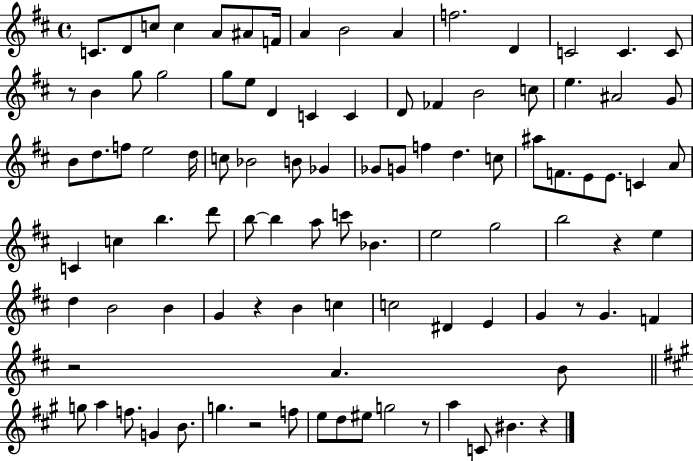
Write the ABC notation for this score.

X:1
T:
M:C
L:1/8
K:D
=C3/2 D =c =c2 A ^A =F/2 | A2 B4 A2 | =f6 D2 | =C4 =C3 =C |
z B2 g g4 | g e D2 =C2 =C2 | D _F2 B4 =c | e3 ^A4 G |
B d3/2 =f e4 d/2 | =c _B4 =B _G2 | _G =G =f2 d3 =c | ^a =F3/2 E E3/2 =C2 =A |
=C2 =c2 b3 d' | b- b2 a =c' _B3 | e4 g4 | b4 z2 e2 |
d2 B4 B2 | G2 z2 B2 =c2 | =c4 ^D2 E2 | G2 z G3 =F2 |
z4 A3 B ||
K:A
=g a2 =f3/2 =G2 B3/2 | =g3 z4 =f | e d ^e =g4 z | a2 =C ^B3 z2 |]